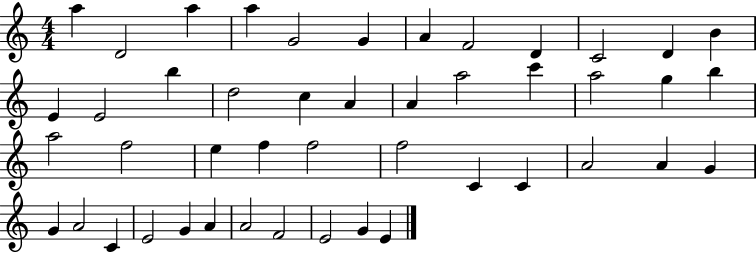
{
  \clef treble
  \numericTimeSignature
  \time 4/4
  \key c \major
  a''4 d'2 a''4 | a''4 g'2 g'4 | a'4 f'2 d'4 | c'2 d'4 b'4 | \break e'4 e'2 b''4 | d''2 c''4 a'4 | a'4 a''2 c'''4 | a''2 g''4 b''4 | \break a''2 f''2 | e''4 f''4 f''2 | f''2 c'4 c'4 | a'2 a'4 g'4 | \break g'4 a'2 c'4 | e'2 g'4 a'4 | a'2 f'2 | e'2 g'4 e'4 | \break \bar "|."
}